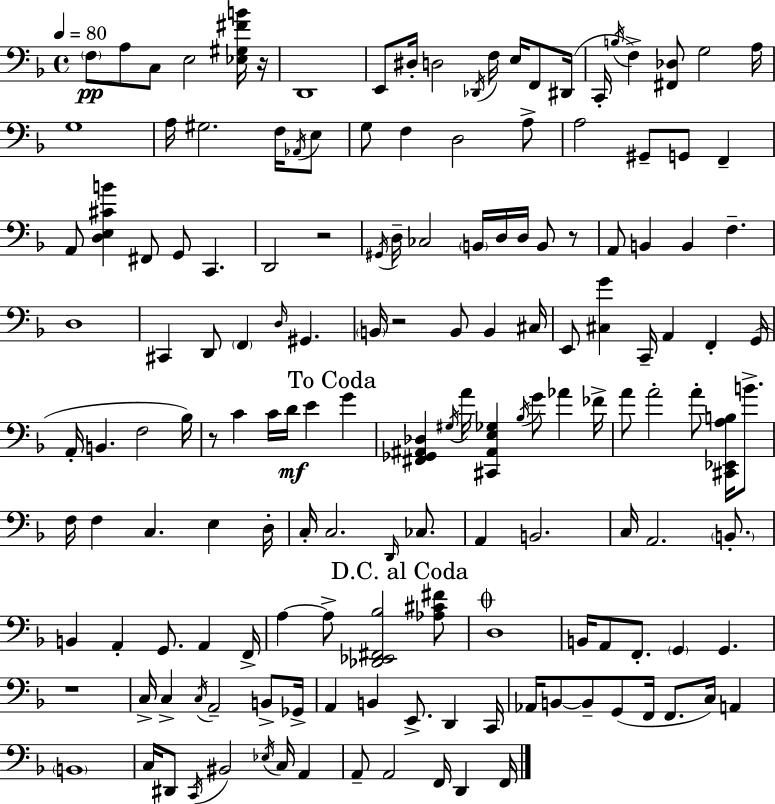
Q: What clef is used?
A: bass